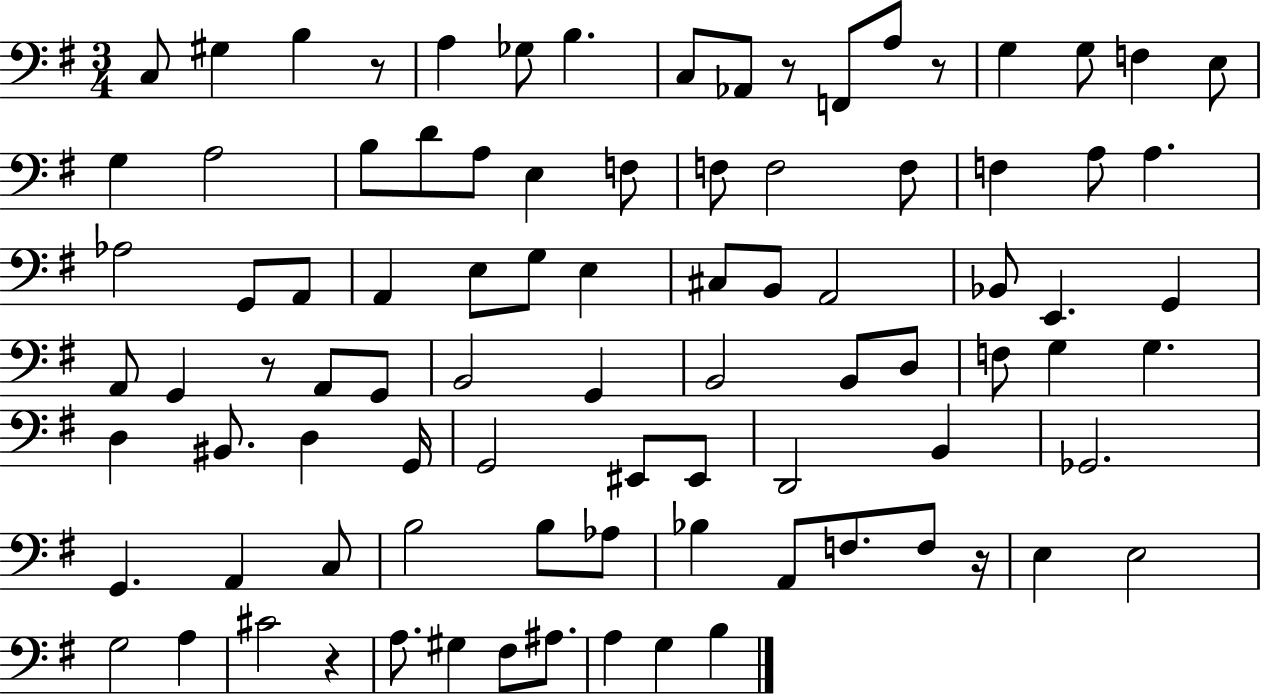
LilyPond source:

{
  \clef bass
  \numericTimeSignature
  \time 3/4
  \key g \major
  c8 gis4 b4 r8 | a4 ges8 b4. | c8 aes,8 r8 f,8 a8 r8 | g4 g8 f4 e8 | \break g4 a2 | b8 d'8 a8 e4 f8 | f8 f2 f8 | f4 a8 a4. | \break aes2 g,8 a,8 | a,4 e8 g8 e4 | cis8 b,8 a,2 | bes,8 e,4. g,4 | \break a,8 g,4 r8 a,8 g,8 | b,2 g,4 | b,2 b,8 d8 | f8 g4 g4. | \break d4 bis,8. d4 g,16 | g,2 eis,8 eis,8 | d,2 b,4 | ges,2. | \break g,4. a,4 c8 | b2 b8 aes8 | bes4 a,8 f8. f8 r16 | e4 e2 | \break g2 a4 | cis'2 r4 | a8. gis4 fis8 ais8. | a4 g4 b4 | \break \bar "|."
}